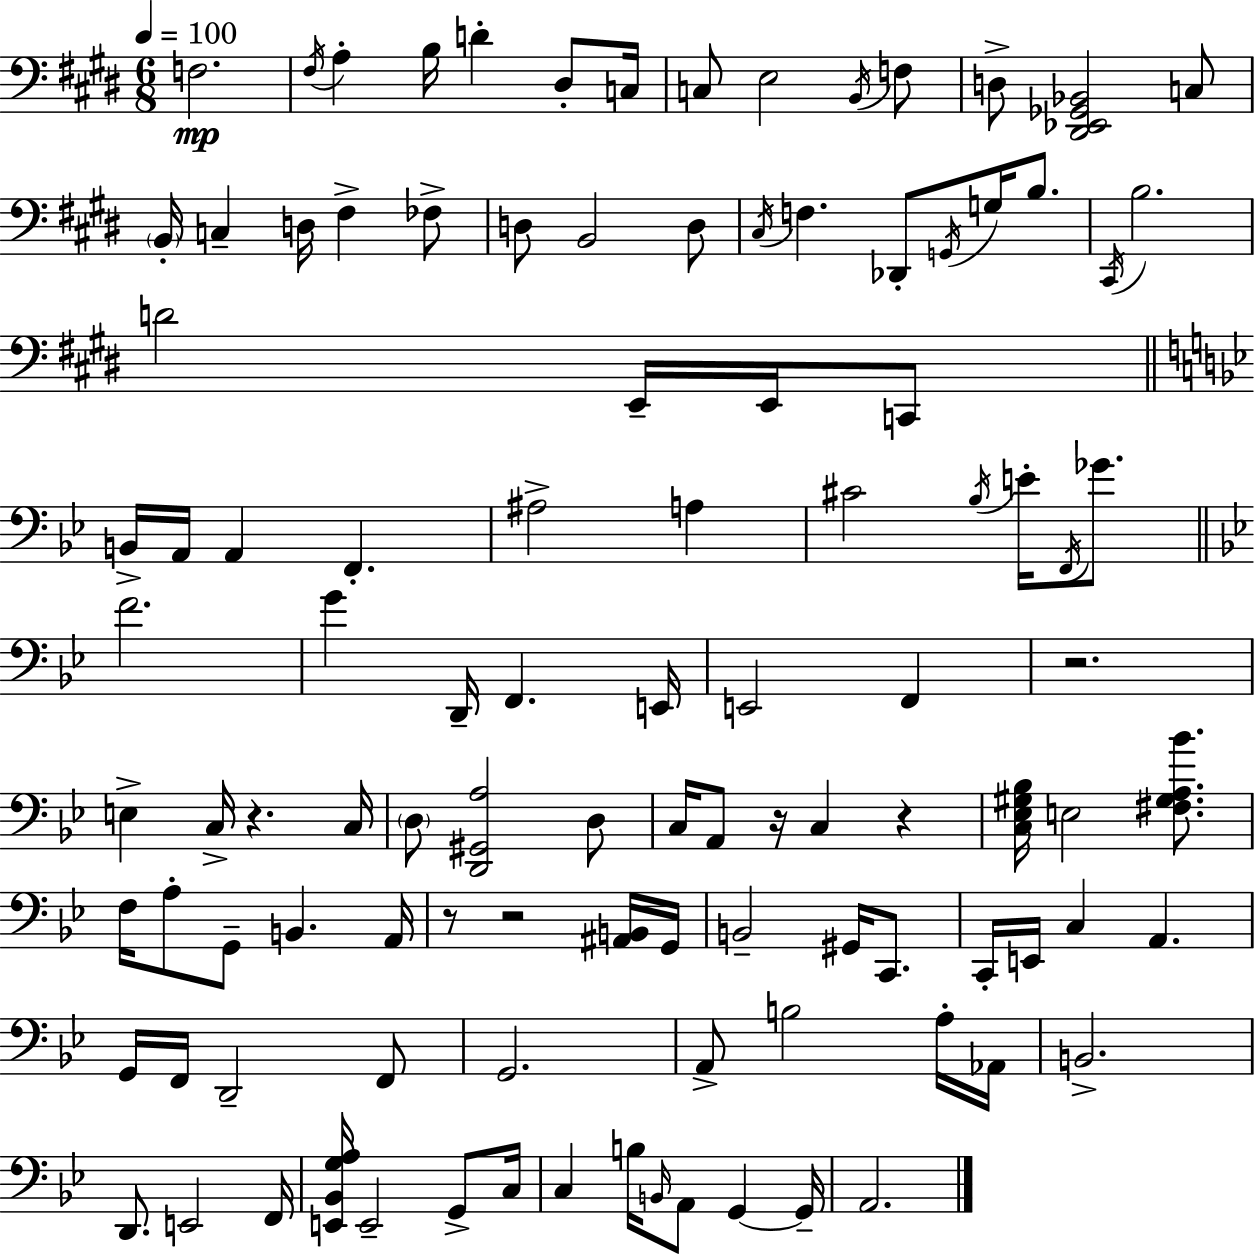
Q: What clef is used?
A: bass